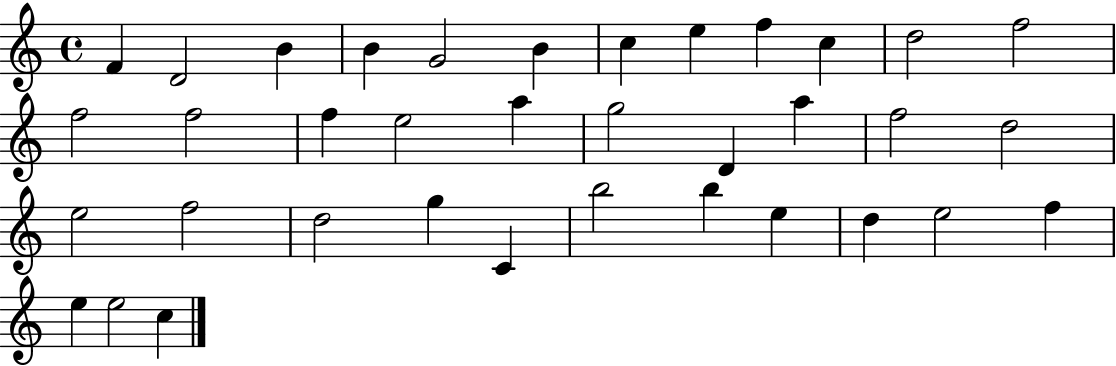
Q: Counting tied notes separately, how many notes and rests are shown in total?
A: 36